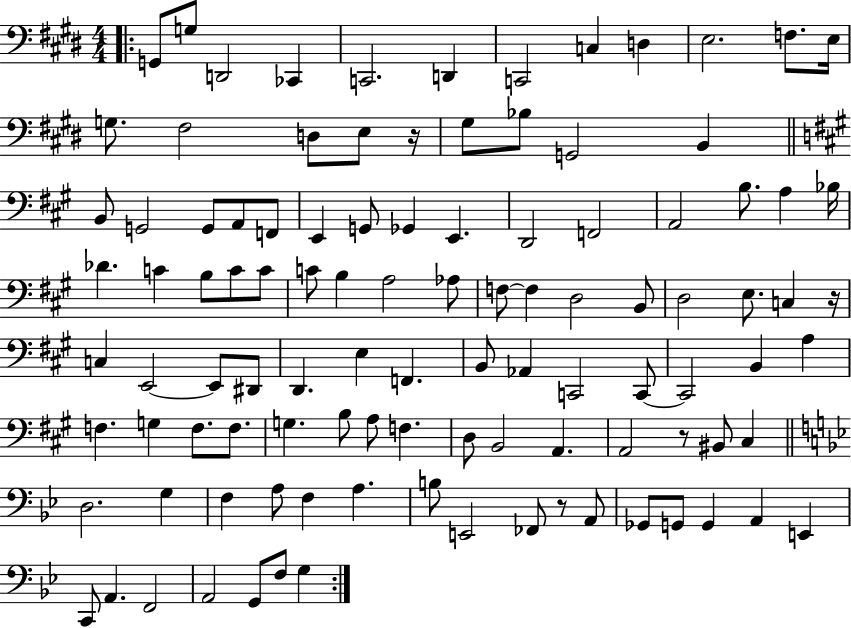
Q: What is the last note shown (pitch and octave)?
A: G3